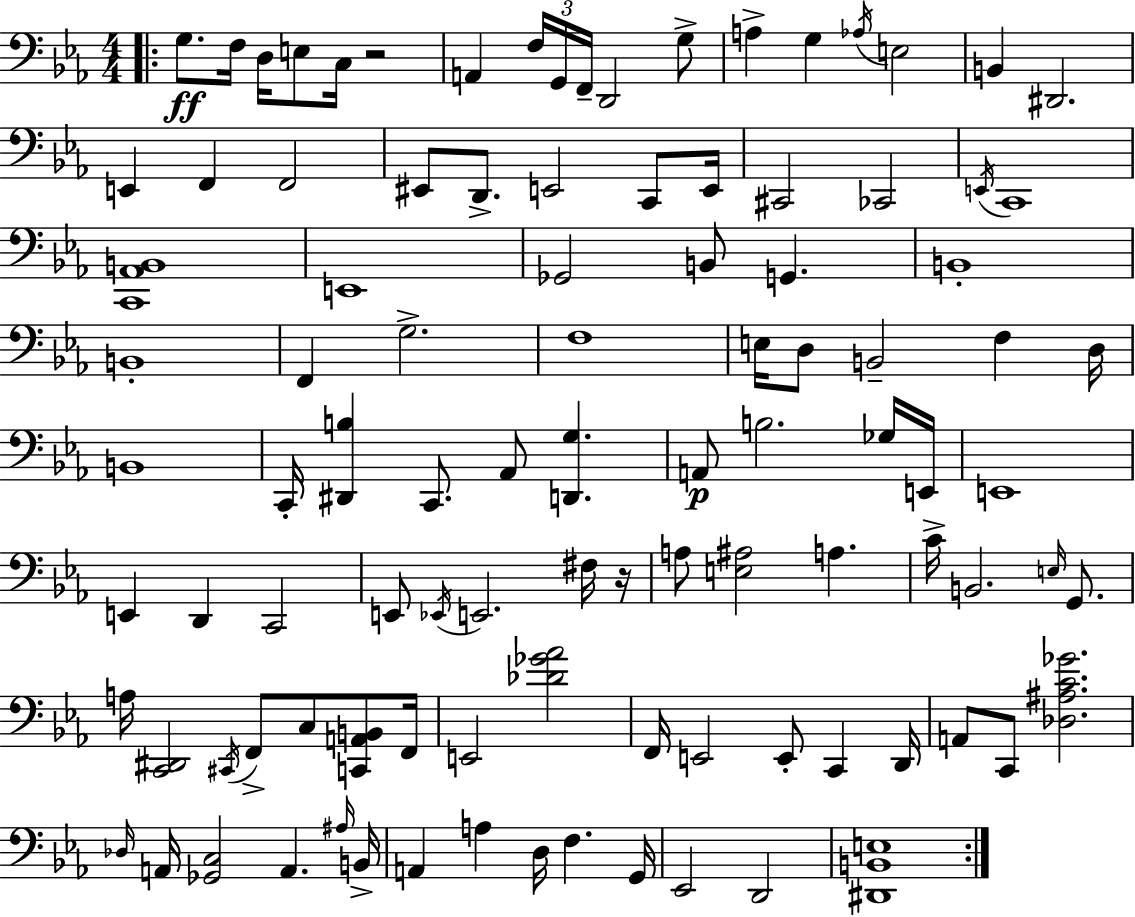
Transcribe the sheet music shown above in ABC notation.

X:1
T:
M:4/4
L:1/8
K:Cm clef=bass
|: !ff!G,3/2 F,/2 D,/2 =E, C,/2 z4 | =A,,2 (3F,/2 G,,/2 !tenuto!F,,/2 D,,4 !accent!G, | !accent!=A,2 G,2 {/_A,/2} =E,4 | =B,,2 ^D,,6 |
=E,,2 F,,2 F,,4 | ^E,, !accent!D,,3/2 =E,,4 C,, =E,,/2 | ^C,,4 _C,,4 | {/=E,,/2} C,,8 |
[C,,A,,=B,,]8 | =E,,8 | _G,,4 =B,, =G,,3 | .=B,,8 |
.=B,,8 | F,,2 !accent!G,6 | F,8 | =E,/2 D, !tenuto!=B,,4 F,2 D,/2 |
=B,,8 | .C,,/2 [^D,,=B,]2 C,,3/2 A,, [=D,,G,]3 | !p!=A,, =B,6 _G,/2 =E,,/2 | =E,,8 |
=E,,2 D,,2 C,,4 | =E,, {/_E,,/2} =E,,6 ^F,/2 z/2 | =A, [=E,^A,]4 =A,3 | !accent!C/2 =B,,6 {=E,/2} G,,3/2 |
=A,/2 [C,,^D,,]4 {/^C,,/2} !accent!F,, =C, [=C,,=A,,=B,,] F,,/2 | =E,,4 [_D_GA]4 | F,,/2 =E,,4 .=E,, C,,2 D,,/2 | =A,, C,, [_D,^A,C_G]6 |
{_D,/2} =A,,/2 [_G,,C,]4 =A,,3 {^A,/2} !accent!=B,,/2 | =A,,2 =A,2 D,/2 F,3 G,,/2 | E,,4 D,,4 | [^D,,=B,,=E,]8 :|